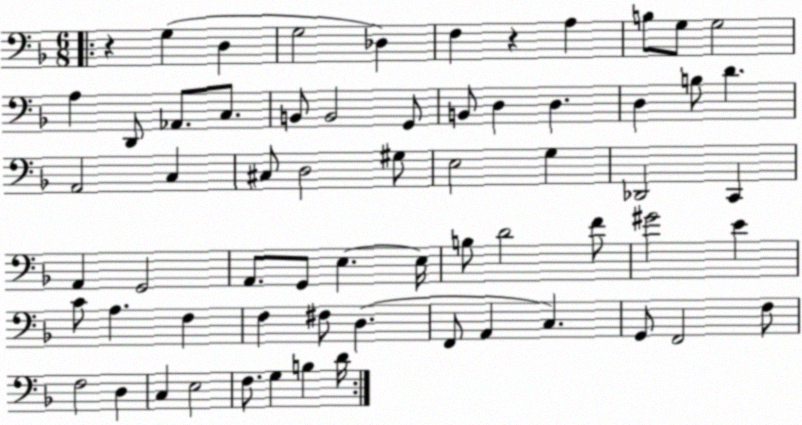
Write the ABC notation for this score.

X:1
T:
M:6/8
L:1/8
K:F clef=bass
|: z2 (G,2 D,2 | G,4 _D,2) | F,2 z2 A,2 | =B, G, G,4 |
A,2 D,, _A,,3/2 C,3/2 | =B,, =B,,4 G,, | =B,, D,2 D,3 | D,2 =B, D3 |
A,,4 C,2 | ^C, D,4 ^G, | E,4 G,2 | _D,,4 C,,2 |
A,,2 G,,4 | A,,3/2 G,, E,3- E,/2 | =B, D4 F | ^G4 E2 |
C A,3 F,2 | F,2 ^F, (D,3 | F,, A,,2 C,3) | G,, F,,4 F, |
F,4 D,2 | C,2 E,4 | F,3/2 G,2 =B,2 D/2 :|